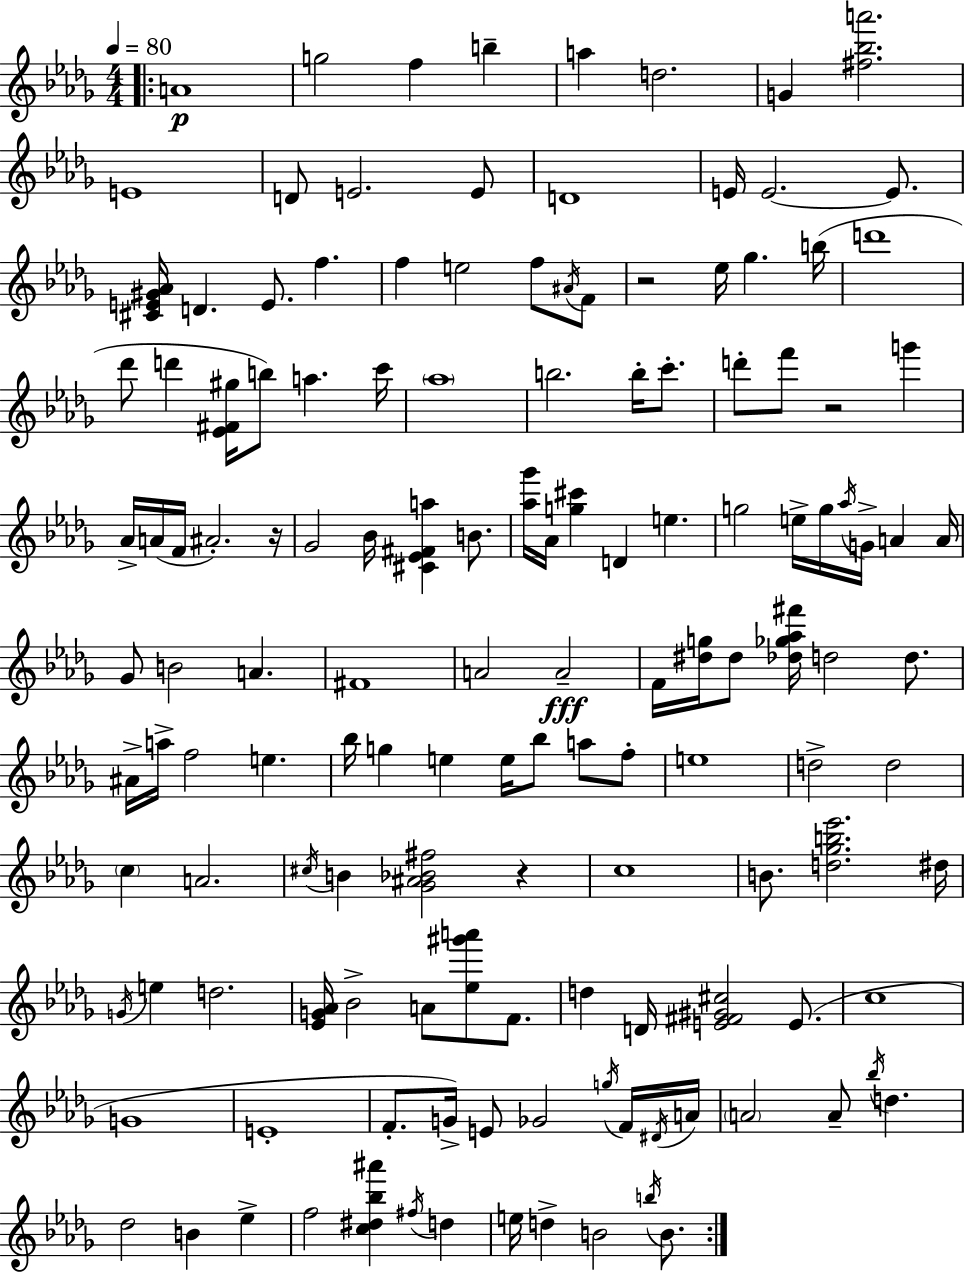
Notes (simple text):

A4/w G5/h F5/q B5/q A5/q D5/h. G4/q [F#5,Bb5,A6]/h. E4/w D4/e E4/h. E4/e D4/w E4/s E4/h. E4/e. [C#4,E4,G#4,Ab4]/s D4/q. E4/e. F5/q. F5/q E5/h F5/e {A#4/s} F4/e R/h Eb5/s Gb5/q. B5/s D6/w Db6/e D6/q [Eb4,F#4,G#5]/s B5/e A5/q. C6/s Ab5/w B5/h. B5/s C6/e. D6/e F6/e R/h G6/q Ab4/s A4/s F4/s A#4/h. R/s Gb4/h Bb4/s [C#4,Eb4,F#4,A5]/q B4/e. [Ab5,Gb6]/s Ab4/s [G5,C#6]/q D4/q E5/q. G5/h E5/s G5/s {Ab5/s} G4/s A4/q A4/s Gb4/e B4/h A4/q. F#4/w A4/h A4/h F4/s [D#5,G5]/s D#5/e [Db5,Gb5,Ab5,F#6]/s D5/h D5/e. A#4/s A5/s F5/h E5/q. Bb5/s G5/q E5/q E5/s Bb5/e A5/e F5/e E5/w D5/h D5/h C5/q A4/h. {C#5/s} B4/q [Gb4,A#4,Bb4,F#5]/h R/q C5/w B4/e. [D5,Gb5,B5,Eb6]/h. D#5/s {G4/s} E5/q D5/h. [Eb4,G4,Ab4]/s Bb4/h A4/e [Eb5,G#6,A6]/e F4/e. D5/q D4/s [E4,F#4,G#4,C#5]/h E4/e. C5/w G4/w E4/w F4/e. G4/s E4/e Gb4/h {G5/s} F4/s {D#4/s} A4/s A4/h A4/e {Bb5/s} D5/q. Db5/h B4/q Eb5/q F5/h [C5,D#5,Bb5,A#6]/q {F#5/s} D5/q E5/s D5/q B4/h {B5/s} B4/e.